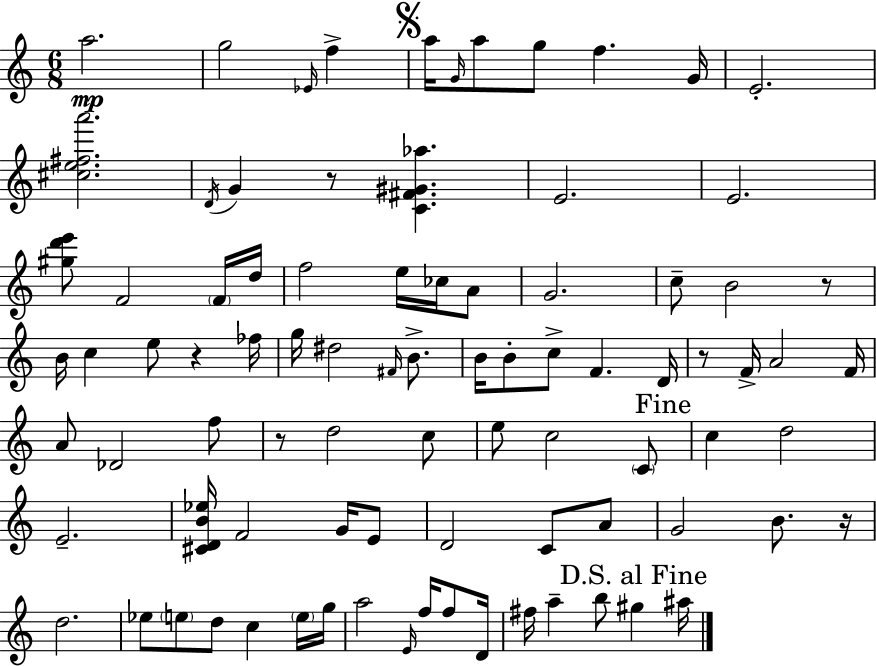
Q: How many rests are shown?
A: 6